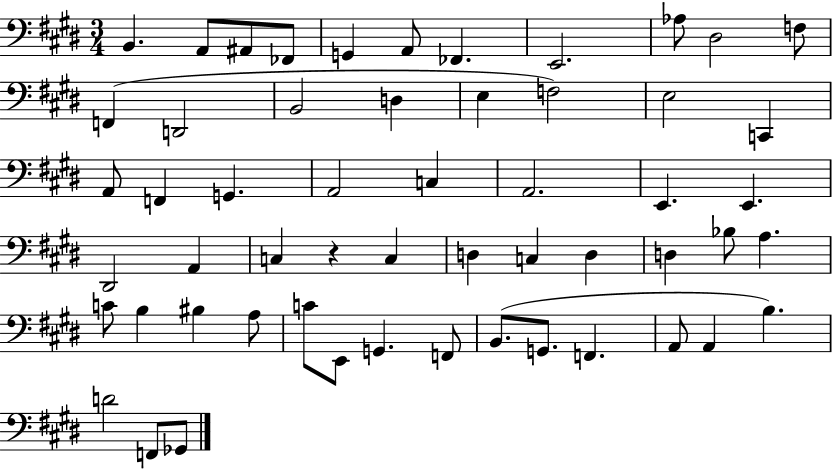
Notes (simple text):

B2/q. A2/e A#2/e Fb2/e G2/q A2/e Fb2/q. E2/h. Ab3/e D#3/h F3/e F2/q D2/h B2/h D3/q E3/q F3/h E3/h C2/q A2/e F2/q G2/q. A2/h C3/q A2/h. E2/q. E2/q. D#2/h A2/q C3/q R/q C3/q D3/q C3/q D3/q D3/q Bb3/e A3/q. C4/e B3/q B#3/q A3/e C4/e E2/e G2/q. F2/e B2/e. G2/e. F2/q. A2/e A2/q B3/q. D4/h F2/e Gb2/e